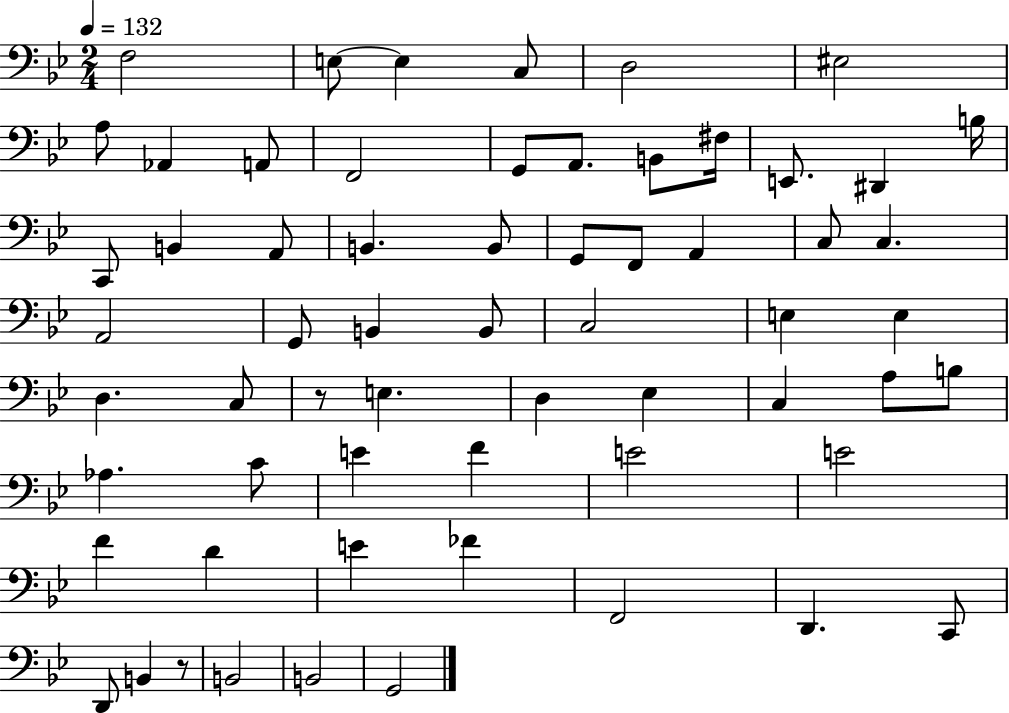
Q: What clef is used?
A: bass